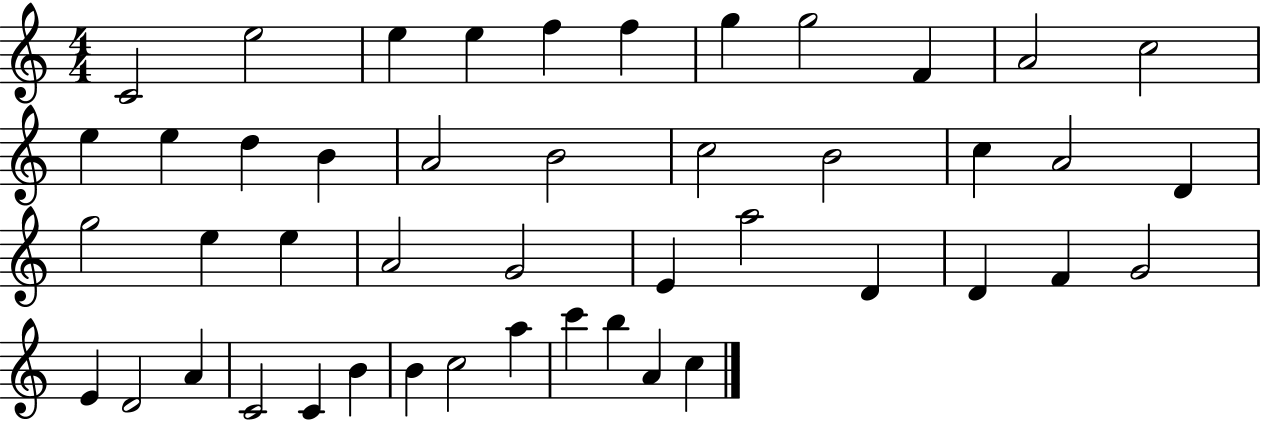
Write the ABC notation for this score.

X:1
T:
M:4/4
L:1/8
K:C
C4 e4 | e2 e2 f2 f2 | g2 g4 F2 | A4 c4 |
e2 e2 d2 B2 | A4 B4 | c4 B4 | c2 A4 D2 |
g4 e2 e2 | A4 G4 | E2 a4 D2 | D2 F2 G4 |
E2 D4 A2 | C4 C2 B2 | B2 c4 a2 | c'2 b2 A2 c2 |]